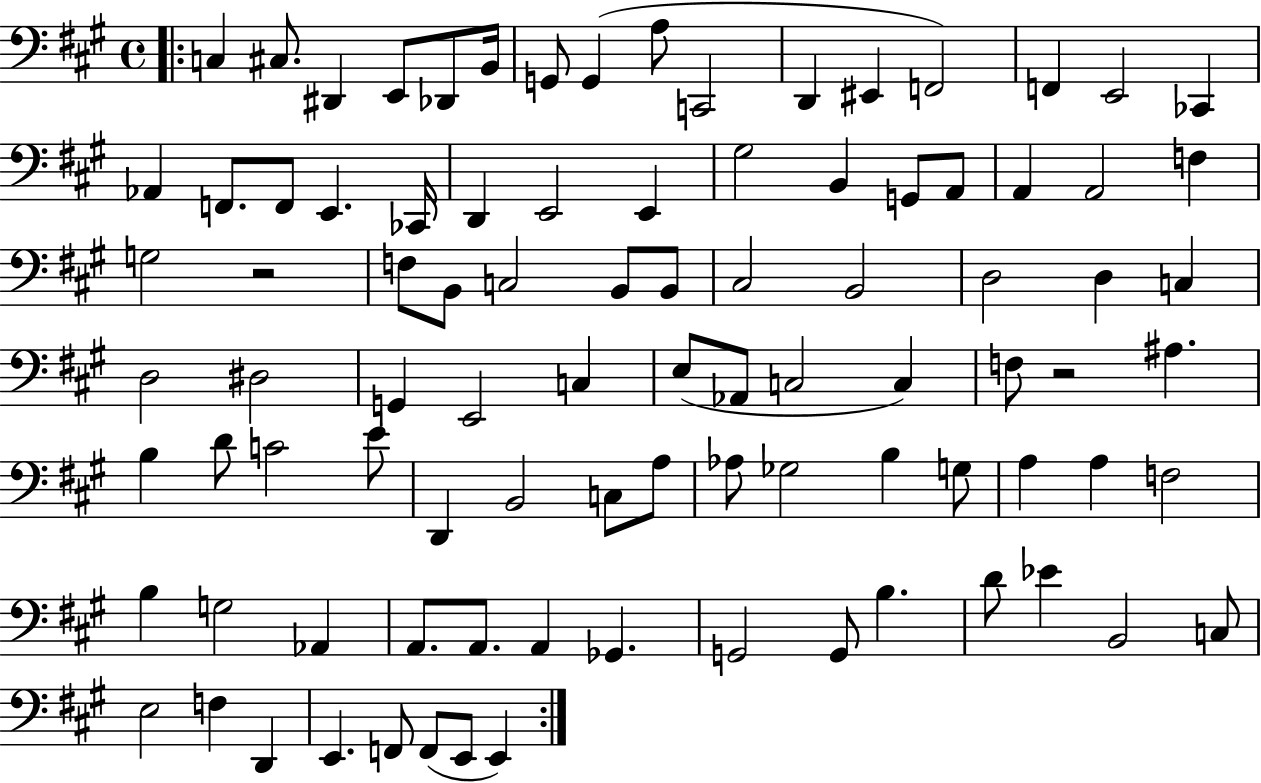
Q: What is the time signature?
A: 4/4